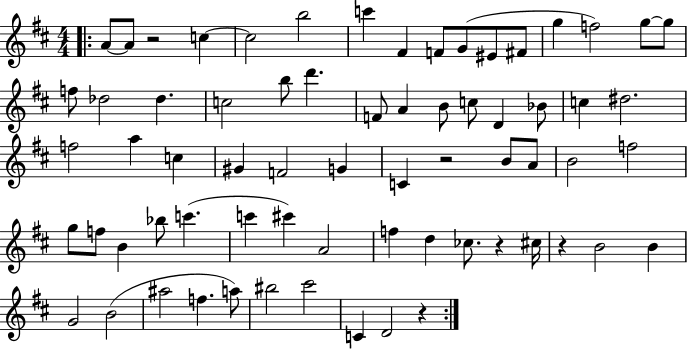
{
  \clef treble
  \numericTimeSignature
  \time 4/4
  \key d \major
  \repeat volta 2 { \bar ".|:" a'8~ a'8 r2 c''4~ | c''2 b''2 | c'''4 fis'4 f'8 g'8( eis'8 fis'8 | g''4 f''2) g''8~ g''8 | \break f''8 des''2 des''4. | c''2 b''8 d'''4. | f'8 a'4 b'8 c''8 d'4 bes'8 | c''4 dis''2. | \break f''2 a''4 c''4 | gis'4 f'2 g'4 | c'4 r2 b'8 a'8 | b'2 f''2 | \break g''8 f''8 b'4 bes''8 c'''4.( | c'''4 cis'''4) a'2 | f''4 d''4 ces''8. r4 cis''16 | r4 b'2 b'4 | \break g'2 b'2( | ais''2 f''4. a''8) | bis''2 cis'''2 | c'4 d'2 r4 | \break }
}